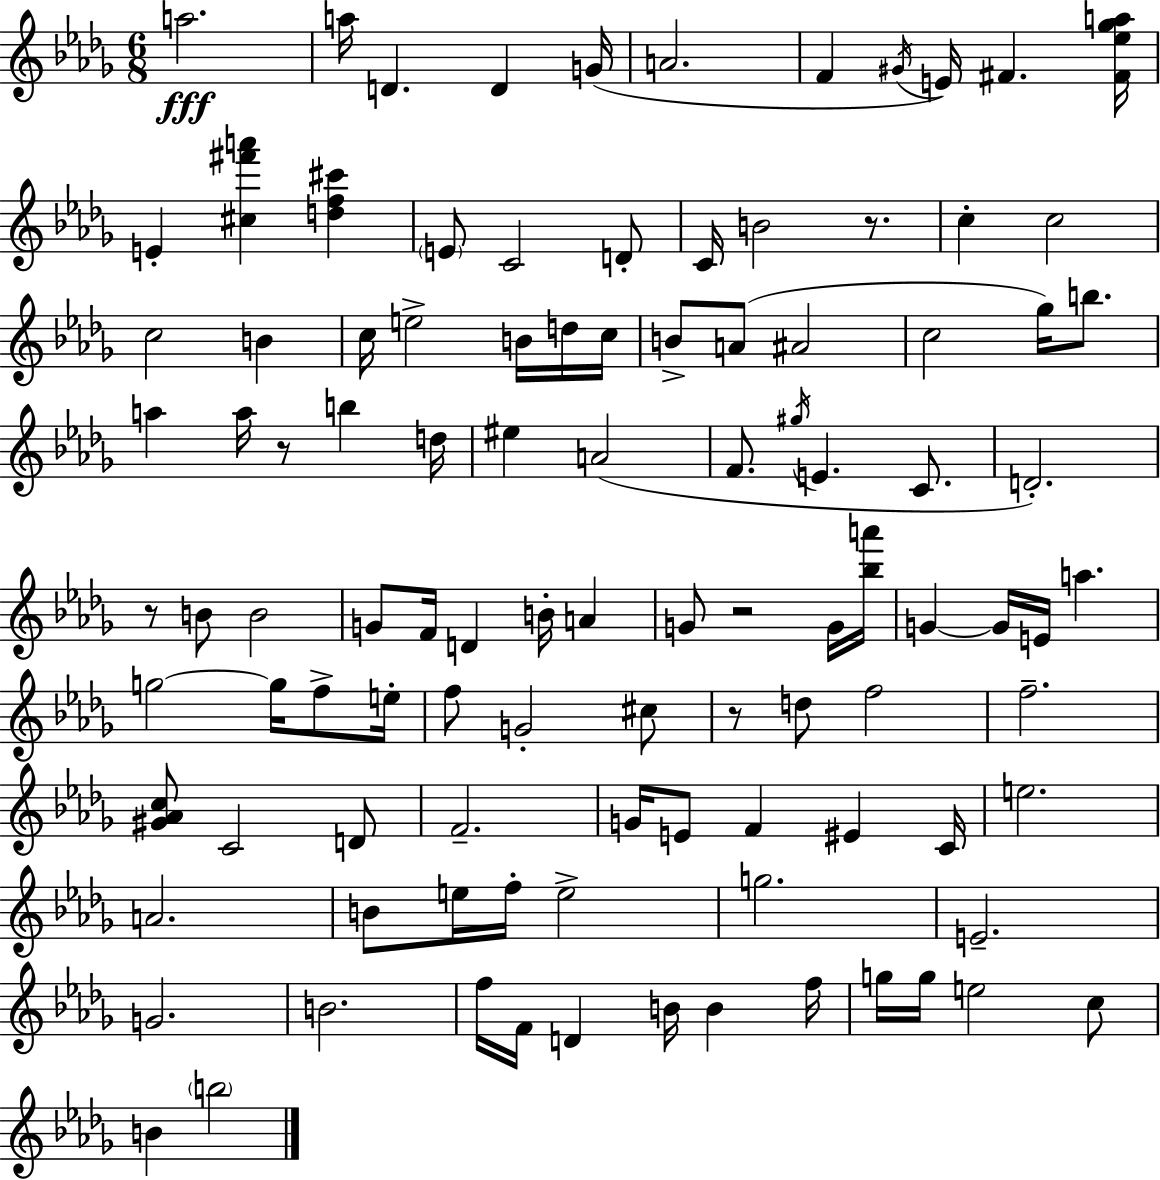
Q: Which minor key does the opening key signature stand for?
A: Bb minor